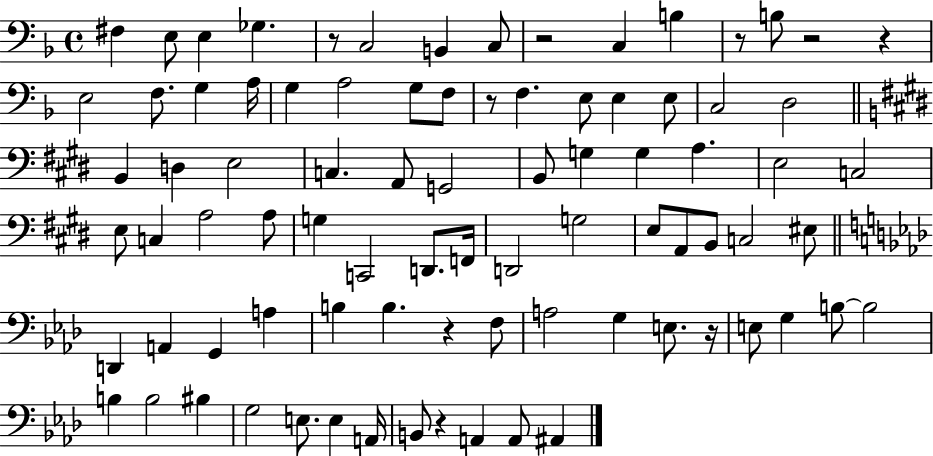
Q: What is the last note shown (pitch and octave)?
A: A#2